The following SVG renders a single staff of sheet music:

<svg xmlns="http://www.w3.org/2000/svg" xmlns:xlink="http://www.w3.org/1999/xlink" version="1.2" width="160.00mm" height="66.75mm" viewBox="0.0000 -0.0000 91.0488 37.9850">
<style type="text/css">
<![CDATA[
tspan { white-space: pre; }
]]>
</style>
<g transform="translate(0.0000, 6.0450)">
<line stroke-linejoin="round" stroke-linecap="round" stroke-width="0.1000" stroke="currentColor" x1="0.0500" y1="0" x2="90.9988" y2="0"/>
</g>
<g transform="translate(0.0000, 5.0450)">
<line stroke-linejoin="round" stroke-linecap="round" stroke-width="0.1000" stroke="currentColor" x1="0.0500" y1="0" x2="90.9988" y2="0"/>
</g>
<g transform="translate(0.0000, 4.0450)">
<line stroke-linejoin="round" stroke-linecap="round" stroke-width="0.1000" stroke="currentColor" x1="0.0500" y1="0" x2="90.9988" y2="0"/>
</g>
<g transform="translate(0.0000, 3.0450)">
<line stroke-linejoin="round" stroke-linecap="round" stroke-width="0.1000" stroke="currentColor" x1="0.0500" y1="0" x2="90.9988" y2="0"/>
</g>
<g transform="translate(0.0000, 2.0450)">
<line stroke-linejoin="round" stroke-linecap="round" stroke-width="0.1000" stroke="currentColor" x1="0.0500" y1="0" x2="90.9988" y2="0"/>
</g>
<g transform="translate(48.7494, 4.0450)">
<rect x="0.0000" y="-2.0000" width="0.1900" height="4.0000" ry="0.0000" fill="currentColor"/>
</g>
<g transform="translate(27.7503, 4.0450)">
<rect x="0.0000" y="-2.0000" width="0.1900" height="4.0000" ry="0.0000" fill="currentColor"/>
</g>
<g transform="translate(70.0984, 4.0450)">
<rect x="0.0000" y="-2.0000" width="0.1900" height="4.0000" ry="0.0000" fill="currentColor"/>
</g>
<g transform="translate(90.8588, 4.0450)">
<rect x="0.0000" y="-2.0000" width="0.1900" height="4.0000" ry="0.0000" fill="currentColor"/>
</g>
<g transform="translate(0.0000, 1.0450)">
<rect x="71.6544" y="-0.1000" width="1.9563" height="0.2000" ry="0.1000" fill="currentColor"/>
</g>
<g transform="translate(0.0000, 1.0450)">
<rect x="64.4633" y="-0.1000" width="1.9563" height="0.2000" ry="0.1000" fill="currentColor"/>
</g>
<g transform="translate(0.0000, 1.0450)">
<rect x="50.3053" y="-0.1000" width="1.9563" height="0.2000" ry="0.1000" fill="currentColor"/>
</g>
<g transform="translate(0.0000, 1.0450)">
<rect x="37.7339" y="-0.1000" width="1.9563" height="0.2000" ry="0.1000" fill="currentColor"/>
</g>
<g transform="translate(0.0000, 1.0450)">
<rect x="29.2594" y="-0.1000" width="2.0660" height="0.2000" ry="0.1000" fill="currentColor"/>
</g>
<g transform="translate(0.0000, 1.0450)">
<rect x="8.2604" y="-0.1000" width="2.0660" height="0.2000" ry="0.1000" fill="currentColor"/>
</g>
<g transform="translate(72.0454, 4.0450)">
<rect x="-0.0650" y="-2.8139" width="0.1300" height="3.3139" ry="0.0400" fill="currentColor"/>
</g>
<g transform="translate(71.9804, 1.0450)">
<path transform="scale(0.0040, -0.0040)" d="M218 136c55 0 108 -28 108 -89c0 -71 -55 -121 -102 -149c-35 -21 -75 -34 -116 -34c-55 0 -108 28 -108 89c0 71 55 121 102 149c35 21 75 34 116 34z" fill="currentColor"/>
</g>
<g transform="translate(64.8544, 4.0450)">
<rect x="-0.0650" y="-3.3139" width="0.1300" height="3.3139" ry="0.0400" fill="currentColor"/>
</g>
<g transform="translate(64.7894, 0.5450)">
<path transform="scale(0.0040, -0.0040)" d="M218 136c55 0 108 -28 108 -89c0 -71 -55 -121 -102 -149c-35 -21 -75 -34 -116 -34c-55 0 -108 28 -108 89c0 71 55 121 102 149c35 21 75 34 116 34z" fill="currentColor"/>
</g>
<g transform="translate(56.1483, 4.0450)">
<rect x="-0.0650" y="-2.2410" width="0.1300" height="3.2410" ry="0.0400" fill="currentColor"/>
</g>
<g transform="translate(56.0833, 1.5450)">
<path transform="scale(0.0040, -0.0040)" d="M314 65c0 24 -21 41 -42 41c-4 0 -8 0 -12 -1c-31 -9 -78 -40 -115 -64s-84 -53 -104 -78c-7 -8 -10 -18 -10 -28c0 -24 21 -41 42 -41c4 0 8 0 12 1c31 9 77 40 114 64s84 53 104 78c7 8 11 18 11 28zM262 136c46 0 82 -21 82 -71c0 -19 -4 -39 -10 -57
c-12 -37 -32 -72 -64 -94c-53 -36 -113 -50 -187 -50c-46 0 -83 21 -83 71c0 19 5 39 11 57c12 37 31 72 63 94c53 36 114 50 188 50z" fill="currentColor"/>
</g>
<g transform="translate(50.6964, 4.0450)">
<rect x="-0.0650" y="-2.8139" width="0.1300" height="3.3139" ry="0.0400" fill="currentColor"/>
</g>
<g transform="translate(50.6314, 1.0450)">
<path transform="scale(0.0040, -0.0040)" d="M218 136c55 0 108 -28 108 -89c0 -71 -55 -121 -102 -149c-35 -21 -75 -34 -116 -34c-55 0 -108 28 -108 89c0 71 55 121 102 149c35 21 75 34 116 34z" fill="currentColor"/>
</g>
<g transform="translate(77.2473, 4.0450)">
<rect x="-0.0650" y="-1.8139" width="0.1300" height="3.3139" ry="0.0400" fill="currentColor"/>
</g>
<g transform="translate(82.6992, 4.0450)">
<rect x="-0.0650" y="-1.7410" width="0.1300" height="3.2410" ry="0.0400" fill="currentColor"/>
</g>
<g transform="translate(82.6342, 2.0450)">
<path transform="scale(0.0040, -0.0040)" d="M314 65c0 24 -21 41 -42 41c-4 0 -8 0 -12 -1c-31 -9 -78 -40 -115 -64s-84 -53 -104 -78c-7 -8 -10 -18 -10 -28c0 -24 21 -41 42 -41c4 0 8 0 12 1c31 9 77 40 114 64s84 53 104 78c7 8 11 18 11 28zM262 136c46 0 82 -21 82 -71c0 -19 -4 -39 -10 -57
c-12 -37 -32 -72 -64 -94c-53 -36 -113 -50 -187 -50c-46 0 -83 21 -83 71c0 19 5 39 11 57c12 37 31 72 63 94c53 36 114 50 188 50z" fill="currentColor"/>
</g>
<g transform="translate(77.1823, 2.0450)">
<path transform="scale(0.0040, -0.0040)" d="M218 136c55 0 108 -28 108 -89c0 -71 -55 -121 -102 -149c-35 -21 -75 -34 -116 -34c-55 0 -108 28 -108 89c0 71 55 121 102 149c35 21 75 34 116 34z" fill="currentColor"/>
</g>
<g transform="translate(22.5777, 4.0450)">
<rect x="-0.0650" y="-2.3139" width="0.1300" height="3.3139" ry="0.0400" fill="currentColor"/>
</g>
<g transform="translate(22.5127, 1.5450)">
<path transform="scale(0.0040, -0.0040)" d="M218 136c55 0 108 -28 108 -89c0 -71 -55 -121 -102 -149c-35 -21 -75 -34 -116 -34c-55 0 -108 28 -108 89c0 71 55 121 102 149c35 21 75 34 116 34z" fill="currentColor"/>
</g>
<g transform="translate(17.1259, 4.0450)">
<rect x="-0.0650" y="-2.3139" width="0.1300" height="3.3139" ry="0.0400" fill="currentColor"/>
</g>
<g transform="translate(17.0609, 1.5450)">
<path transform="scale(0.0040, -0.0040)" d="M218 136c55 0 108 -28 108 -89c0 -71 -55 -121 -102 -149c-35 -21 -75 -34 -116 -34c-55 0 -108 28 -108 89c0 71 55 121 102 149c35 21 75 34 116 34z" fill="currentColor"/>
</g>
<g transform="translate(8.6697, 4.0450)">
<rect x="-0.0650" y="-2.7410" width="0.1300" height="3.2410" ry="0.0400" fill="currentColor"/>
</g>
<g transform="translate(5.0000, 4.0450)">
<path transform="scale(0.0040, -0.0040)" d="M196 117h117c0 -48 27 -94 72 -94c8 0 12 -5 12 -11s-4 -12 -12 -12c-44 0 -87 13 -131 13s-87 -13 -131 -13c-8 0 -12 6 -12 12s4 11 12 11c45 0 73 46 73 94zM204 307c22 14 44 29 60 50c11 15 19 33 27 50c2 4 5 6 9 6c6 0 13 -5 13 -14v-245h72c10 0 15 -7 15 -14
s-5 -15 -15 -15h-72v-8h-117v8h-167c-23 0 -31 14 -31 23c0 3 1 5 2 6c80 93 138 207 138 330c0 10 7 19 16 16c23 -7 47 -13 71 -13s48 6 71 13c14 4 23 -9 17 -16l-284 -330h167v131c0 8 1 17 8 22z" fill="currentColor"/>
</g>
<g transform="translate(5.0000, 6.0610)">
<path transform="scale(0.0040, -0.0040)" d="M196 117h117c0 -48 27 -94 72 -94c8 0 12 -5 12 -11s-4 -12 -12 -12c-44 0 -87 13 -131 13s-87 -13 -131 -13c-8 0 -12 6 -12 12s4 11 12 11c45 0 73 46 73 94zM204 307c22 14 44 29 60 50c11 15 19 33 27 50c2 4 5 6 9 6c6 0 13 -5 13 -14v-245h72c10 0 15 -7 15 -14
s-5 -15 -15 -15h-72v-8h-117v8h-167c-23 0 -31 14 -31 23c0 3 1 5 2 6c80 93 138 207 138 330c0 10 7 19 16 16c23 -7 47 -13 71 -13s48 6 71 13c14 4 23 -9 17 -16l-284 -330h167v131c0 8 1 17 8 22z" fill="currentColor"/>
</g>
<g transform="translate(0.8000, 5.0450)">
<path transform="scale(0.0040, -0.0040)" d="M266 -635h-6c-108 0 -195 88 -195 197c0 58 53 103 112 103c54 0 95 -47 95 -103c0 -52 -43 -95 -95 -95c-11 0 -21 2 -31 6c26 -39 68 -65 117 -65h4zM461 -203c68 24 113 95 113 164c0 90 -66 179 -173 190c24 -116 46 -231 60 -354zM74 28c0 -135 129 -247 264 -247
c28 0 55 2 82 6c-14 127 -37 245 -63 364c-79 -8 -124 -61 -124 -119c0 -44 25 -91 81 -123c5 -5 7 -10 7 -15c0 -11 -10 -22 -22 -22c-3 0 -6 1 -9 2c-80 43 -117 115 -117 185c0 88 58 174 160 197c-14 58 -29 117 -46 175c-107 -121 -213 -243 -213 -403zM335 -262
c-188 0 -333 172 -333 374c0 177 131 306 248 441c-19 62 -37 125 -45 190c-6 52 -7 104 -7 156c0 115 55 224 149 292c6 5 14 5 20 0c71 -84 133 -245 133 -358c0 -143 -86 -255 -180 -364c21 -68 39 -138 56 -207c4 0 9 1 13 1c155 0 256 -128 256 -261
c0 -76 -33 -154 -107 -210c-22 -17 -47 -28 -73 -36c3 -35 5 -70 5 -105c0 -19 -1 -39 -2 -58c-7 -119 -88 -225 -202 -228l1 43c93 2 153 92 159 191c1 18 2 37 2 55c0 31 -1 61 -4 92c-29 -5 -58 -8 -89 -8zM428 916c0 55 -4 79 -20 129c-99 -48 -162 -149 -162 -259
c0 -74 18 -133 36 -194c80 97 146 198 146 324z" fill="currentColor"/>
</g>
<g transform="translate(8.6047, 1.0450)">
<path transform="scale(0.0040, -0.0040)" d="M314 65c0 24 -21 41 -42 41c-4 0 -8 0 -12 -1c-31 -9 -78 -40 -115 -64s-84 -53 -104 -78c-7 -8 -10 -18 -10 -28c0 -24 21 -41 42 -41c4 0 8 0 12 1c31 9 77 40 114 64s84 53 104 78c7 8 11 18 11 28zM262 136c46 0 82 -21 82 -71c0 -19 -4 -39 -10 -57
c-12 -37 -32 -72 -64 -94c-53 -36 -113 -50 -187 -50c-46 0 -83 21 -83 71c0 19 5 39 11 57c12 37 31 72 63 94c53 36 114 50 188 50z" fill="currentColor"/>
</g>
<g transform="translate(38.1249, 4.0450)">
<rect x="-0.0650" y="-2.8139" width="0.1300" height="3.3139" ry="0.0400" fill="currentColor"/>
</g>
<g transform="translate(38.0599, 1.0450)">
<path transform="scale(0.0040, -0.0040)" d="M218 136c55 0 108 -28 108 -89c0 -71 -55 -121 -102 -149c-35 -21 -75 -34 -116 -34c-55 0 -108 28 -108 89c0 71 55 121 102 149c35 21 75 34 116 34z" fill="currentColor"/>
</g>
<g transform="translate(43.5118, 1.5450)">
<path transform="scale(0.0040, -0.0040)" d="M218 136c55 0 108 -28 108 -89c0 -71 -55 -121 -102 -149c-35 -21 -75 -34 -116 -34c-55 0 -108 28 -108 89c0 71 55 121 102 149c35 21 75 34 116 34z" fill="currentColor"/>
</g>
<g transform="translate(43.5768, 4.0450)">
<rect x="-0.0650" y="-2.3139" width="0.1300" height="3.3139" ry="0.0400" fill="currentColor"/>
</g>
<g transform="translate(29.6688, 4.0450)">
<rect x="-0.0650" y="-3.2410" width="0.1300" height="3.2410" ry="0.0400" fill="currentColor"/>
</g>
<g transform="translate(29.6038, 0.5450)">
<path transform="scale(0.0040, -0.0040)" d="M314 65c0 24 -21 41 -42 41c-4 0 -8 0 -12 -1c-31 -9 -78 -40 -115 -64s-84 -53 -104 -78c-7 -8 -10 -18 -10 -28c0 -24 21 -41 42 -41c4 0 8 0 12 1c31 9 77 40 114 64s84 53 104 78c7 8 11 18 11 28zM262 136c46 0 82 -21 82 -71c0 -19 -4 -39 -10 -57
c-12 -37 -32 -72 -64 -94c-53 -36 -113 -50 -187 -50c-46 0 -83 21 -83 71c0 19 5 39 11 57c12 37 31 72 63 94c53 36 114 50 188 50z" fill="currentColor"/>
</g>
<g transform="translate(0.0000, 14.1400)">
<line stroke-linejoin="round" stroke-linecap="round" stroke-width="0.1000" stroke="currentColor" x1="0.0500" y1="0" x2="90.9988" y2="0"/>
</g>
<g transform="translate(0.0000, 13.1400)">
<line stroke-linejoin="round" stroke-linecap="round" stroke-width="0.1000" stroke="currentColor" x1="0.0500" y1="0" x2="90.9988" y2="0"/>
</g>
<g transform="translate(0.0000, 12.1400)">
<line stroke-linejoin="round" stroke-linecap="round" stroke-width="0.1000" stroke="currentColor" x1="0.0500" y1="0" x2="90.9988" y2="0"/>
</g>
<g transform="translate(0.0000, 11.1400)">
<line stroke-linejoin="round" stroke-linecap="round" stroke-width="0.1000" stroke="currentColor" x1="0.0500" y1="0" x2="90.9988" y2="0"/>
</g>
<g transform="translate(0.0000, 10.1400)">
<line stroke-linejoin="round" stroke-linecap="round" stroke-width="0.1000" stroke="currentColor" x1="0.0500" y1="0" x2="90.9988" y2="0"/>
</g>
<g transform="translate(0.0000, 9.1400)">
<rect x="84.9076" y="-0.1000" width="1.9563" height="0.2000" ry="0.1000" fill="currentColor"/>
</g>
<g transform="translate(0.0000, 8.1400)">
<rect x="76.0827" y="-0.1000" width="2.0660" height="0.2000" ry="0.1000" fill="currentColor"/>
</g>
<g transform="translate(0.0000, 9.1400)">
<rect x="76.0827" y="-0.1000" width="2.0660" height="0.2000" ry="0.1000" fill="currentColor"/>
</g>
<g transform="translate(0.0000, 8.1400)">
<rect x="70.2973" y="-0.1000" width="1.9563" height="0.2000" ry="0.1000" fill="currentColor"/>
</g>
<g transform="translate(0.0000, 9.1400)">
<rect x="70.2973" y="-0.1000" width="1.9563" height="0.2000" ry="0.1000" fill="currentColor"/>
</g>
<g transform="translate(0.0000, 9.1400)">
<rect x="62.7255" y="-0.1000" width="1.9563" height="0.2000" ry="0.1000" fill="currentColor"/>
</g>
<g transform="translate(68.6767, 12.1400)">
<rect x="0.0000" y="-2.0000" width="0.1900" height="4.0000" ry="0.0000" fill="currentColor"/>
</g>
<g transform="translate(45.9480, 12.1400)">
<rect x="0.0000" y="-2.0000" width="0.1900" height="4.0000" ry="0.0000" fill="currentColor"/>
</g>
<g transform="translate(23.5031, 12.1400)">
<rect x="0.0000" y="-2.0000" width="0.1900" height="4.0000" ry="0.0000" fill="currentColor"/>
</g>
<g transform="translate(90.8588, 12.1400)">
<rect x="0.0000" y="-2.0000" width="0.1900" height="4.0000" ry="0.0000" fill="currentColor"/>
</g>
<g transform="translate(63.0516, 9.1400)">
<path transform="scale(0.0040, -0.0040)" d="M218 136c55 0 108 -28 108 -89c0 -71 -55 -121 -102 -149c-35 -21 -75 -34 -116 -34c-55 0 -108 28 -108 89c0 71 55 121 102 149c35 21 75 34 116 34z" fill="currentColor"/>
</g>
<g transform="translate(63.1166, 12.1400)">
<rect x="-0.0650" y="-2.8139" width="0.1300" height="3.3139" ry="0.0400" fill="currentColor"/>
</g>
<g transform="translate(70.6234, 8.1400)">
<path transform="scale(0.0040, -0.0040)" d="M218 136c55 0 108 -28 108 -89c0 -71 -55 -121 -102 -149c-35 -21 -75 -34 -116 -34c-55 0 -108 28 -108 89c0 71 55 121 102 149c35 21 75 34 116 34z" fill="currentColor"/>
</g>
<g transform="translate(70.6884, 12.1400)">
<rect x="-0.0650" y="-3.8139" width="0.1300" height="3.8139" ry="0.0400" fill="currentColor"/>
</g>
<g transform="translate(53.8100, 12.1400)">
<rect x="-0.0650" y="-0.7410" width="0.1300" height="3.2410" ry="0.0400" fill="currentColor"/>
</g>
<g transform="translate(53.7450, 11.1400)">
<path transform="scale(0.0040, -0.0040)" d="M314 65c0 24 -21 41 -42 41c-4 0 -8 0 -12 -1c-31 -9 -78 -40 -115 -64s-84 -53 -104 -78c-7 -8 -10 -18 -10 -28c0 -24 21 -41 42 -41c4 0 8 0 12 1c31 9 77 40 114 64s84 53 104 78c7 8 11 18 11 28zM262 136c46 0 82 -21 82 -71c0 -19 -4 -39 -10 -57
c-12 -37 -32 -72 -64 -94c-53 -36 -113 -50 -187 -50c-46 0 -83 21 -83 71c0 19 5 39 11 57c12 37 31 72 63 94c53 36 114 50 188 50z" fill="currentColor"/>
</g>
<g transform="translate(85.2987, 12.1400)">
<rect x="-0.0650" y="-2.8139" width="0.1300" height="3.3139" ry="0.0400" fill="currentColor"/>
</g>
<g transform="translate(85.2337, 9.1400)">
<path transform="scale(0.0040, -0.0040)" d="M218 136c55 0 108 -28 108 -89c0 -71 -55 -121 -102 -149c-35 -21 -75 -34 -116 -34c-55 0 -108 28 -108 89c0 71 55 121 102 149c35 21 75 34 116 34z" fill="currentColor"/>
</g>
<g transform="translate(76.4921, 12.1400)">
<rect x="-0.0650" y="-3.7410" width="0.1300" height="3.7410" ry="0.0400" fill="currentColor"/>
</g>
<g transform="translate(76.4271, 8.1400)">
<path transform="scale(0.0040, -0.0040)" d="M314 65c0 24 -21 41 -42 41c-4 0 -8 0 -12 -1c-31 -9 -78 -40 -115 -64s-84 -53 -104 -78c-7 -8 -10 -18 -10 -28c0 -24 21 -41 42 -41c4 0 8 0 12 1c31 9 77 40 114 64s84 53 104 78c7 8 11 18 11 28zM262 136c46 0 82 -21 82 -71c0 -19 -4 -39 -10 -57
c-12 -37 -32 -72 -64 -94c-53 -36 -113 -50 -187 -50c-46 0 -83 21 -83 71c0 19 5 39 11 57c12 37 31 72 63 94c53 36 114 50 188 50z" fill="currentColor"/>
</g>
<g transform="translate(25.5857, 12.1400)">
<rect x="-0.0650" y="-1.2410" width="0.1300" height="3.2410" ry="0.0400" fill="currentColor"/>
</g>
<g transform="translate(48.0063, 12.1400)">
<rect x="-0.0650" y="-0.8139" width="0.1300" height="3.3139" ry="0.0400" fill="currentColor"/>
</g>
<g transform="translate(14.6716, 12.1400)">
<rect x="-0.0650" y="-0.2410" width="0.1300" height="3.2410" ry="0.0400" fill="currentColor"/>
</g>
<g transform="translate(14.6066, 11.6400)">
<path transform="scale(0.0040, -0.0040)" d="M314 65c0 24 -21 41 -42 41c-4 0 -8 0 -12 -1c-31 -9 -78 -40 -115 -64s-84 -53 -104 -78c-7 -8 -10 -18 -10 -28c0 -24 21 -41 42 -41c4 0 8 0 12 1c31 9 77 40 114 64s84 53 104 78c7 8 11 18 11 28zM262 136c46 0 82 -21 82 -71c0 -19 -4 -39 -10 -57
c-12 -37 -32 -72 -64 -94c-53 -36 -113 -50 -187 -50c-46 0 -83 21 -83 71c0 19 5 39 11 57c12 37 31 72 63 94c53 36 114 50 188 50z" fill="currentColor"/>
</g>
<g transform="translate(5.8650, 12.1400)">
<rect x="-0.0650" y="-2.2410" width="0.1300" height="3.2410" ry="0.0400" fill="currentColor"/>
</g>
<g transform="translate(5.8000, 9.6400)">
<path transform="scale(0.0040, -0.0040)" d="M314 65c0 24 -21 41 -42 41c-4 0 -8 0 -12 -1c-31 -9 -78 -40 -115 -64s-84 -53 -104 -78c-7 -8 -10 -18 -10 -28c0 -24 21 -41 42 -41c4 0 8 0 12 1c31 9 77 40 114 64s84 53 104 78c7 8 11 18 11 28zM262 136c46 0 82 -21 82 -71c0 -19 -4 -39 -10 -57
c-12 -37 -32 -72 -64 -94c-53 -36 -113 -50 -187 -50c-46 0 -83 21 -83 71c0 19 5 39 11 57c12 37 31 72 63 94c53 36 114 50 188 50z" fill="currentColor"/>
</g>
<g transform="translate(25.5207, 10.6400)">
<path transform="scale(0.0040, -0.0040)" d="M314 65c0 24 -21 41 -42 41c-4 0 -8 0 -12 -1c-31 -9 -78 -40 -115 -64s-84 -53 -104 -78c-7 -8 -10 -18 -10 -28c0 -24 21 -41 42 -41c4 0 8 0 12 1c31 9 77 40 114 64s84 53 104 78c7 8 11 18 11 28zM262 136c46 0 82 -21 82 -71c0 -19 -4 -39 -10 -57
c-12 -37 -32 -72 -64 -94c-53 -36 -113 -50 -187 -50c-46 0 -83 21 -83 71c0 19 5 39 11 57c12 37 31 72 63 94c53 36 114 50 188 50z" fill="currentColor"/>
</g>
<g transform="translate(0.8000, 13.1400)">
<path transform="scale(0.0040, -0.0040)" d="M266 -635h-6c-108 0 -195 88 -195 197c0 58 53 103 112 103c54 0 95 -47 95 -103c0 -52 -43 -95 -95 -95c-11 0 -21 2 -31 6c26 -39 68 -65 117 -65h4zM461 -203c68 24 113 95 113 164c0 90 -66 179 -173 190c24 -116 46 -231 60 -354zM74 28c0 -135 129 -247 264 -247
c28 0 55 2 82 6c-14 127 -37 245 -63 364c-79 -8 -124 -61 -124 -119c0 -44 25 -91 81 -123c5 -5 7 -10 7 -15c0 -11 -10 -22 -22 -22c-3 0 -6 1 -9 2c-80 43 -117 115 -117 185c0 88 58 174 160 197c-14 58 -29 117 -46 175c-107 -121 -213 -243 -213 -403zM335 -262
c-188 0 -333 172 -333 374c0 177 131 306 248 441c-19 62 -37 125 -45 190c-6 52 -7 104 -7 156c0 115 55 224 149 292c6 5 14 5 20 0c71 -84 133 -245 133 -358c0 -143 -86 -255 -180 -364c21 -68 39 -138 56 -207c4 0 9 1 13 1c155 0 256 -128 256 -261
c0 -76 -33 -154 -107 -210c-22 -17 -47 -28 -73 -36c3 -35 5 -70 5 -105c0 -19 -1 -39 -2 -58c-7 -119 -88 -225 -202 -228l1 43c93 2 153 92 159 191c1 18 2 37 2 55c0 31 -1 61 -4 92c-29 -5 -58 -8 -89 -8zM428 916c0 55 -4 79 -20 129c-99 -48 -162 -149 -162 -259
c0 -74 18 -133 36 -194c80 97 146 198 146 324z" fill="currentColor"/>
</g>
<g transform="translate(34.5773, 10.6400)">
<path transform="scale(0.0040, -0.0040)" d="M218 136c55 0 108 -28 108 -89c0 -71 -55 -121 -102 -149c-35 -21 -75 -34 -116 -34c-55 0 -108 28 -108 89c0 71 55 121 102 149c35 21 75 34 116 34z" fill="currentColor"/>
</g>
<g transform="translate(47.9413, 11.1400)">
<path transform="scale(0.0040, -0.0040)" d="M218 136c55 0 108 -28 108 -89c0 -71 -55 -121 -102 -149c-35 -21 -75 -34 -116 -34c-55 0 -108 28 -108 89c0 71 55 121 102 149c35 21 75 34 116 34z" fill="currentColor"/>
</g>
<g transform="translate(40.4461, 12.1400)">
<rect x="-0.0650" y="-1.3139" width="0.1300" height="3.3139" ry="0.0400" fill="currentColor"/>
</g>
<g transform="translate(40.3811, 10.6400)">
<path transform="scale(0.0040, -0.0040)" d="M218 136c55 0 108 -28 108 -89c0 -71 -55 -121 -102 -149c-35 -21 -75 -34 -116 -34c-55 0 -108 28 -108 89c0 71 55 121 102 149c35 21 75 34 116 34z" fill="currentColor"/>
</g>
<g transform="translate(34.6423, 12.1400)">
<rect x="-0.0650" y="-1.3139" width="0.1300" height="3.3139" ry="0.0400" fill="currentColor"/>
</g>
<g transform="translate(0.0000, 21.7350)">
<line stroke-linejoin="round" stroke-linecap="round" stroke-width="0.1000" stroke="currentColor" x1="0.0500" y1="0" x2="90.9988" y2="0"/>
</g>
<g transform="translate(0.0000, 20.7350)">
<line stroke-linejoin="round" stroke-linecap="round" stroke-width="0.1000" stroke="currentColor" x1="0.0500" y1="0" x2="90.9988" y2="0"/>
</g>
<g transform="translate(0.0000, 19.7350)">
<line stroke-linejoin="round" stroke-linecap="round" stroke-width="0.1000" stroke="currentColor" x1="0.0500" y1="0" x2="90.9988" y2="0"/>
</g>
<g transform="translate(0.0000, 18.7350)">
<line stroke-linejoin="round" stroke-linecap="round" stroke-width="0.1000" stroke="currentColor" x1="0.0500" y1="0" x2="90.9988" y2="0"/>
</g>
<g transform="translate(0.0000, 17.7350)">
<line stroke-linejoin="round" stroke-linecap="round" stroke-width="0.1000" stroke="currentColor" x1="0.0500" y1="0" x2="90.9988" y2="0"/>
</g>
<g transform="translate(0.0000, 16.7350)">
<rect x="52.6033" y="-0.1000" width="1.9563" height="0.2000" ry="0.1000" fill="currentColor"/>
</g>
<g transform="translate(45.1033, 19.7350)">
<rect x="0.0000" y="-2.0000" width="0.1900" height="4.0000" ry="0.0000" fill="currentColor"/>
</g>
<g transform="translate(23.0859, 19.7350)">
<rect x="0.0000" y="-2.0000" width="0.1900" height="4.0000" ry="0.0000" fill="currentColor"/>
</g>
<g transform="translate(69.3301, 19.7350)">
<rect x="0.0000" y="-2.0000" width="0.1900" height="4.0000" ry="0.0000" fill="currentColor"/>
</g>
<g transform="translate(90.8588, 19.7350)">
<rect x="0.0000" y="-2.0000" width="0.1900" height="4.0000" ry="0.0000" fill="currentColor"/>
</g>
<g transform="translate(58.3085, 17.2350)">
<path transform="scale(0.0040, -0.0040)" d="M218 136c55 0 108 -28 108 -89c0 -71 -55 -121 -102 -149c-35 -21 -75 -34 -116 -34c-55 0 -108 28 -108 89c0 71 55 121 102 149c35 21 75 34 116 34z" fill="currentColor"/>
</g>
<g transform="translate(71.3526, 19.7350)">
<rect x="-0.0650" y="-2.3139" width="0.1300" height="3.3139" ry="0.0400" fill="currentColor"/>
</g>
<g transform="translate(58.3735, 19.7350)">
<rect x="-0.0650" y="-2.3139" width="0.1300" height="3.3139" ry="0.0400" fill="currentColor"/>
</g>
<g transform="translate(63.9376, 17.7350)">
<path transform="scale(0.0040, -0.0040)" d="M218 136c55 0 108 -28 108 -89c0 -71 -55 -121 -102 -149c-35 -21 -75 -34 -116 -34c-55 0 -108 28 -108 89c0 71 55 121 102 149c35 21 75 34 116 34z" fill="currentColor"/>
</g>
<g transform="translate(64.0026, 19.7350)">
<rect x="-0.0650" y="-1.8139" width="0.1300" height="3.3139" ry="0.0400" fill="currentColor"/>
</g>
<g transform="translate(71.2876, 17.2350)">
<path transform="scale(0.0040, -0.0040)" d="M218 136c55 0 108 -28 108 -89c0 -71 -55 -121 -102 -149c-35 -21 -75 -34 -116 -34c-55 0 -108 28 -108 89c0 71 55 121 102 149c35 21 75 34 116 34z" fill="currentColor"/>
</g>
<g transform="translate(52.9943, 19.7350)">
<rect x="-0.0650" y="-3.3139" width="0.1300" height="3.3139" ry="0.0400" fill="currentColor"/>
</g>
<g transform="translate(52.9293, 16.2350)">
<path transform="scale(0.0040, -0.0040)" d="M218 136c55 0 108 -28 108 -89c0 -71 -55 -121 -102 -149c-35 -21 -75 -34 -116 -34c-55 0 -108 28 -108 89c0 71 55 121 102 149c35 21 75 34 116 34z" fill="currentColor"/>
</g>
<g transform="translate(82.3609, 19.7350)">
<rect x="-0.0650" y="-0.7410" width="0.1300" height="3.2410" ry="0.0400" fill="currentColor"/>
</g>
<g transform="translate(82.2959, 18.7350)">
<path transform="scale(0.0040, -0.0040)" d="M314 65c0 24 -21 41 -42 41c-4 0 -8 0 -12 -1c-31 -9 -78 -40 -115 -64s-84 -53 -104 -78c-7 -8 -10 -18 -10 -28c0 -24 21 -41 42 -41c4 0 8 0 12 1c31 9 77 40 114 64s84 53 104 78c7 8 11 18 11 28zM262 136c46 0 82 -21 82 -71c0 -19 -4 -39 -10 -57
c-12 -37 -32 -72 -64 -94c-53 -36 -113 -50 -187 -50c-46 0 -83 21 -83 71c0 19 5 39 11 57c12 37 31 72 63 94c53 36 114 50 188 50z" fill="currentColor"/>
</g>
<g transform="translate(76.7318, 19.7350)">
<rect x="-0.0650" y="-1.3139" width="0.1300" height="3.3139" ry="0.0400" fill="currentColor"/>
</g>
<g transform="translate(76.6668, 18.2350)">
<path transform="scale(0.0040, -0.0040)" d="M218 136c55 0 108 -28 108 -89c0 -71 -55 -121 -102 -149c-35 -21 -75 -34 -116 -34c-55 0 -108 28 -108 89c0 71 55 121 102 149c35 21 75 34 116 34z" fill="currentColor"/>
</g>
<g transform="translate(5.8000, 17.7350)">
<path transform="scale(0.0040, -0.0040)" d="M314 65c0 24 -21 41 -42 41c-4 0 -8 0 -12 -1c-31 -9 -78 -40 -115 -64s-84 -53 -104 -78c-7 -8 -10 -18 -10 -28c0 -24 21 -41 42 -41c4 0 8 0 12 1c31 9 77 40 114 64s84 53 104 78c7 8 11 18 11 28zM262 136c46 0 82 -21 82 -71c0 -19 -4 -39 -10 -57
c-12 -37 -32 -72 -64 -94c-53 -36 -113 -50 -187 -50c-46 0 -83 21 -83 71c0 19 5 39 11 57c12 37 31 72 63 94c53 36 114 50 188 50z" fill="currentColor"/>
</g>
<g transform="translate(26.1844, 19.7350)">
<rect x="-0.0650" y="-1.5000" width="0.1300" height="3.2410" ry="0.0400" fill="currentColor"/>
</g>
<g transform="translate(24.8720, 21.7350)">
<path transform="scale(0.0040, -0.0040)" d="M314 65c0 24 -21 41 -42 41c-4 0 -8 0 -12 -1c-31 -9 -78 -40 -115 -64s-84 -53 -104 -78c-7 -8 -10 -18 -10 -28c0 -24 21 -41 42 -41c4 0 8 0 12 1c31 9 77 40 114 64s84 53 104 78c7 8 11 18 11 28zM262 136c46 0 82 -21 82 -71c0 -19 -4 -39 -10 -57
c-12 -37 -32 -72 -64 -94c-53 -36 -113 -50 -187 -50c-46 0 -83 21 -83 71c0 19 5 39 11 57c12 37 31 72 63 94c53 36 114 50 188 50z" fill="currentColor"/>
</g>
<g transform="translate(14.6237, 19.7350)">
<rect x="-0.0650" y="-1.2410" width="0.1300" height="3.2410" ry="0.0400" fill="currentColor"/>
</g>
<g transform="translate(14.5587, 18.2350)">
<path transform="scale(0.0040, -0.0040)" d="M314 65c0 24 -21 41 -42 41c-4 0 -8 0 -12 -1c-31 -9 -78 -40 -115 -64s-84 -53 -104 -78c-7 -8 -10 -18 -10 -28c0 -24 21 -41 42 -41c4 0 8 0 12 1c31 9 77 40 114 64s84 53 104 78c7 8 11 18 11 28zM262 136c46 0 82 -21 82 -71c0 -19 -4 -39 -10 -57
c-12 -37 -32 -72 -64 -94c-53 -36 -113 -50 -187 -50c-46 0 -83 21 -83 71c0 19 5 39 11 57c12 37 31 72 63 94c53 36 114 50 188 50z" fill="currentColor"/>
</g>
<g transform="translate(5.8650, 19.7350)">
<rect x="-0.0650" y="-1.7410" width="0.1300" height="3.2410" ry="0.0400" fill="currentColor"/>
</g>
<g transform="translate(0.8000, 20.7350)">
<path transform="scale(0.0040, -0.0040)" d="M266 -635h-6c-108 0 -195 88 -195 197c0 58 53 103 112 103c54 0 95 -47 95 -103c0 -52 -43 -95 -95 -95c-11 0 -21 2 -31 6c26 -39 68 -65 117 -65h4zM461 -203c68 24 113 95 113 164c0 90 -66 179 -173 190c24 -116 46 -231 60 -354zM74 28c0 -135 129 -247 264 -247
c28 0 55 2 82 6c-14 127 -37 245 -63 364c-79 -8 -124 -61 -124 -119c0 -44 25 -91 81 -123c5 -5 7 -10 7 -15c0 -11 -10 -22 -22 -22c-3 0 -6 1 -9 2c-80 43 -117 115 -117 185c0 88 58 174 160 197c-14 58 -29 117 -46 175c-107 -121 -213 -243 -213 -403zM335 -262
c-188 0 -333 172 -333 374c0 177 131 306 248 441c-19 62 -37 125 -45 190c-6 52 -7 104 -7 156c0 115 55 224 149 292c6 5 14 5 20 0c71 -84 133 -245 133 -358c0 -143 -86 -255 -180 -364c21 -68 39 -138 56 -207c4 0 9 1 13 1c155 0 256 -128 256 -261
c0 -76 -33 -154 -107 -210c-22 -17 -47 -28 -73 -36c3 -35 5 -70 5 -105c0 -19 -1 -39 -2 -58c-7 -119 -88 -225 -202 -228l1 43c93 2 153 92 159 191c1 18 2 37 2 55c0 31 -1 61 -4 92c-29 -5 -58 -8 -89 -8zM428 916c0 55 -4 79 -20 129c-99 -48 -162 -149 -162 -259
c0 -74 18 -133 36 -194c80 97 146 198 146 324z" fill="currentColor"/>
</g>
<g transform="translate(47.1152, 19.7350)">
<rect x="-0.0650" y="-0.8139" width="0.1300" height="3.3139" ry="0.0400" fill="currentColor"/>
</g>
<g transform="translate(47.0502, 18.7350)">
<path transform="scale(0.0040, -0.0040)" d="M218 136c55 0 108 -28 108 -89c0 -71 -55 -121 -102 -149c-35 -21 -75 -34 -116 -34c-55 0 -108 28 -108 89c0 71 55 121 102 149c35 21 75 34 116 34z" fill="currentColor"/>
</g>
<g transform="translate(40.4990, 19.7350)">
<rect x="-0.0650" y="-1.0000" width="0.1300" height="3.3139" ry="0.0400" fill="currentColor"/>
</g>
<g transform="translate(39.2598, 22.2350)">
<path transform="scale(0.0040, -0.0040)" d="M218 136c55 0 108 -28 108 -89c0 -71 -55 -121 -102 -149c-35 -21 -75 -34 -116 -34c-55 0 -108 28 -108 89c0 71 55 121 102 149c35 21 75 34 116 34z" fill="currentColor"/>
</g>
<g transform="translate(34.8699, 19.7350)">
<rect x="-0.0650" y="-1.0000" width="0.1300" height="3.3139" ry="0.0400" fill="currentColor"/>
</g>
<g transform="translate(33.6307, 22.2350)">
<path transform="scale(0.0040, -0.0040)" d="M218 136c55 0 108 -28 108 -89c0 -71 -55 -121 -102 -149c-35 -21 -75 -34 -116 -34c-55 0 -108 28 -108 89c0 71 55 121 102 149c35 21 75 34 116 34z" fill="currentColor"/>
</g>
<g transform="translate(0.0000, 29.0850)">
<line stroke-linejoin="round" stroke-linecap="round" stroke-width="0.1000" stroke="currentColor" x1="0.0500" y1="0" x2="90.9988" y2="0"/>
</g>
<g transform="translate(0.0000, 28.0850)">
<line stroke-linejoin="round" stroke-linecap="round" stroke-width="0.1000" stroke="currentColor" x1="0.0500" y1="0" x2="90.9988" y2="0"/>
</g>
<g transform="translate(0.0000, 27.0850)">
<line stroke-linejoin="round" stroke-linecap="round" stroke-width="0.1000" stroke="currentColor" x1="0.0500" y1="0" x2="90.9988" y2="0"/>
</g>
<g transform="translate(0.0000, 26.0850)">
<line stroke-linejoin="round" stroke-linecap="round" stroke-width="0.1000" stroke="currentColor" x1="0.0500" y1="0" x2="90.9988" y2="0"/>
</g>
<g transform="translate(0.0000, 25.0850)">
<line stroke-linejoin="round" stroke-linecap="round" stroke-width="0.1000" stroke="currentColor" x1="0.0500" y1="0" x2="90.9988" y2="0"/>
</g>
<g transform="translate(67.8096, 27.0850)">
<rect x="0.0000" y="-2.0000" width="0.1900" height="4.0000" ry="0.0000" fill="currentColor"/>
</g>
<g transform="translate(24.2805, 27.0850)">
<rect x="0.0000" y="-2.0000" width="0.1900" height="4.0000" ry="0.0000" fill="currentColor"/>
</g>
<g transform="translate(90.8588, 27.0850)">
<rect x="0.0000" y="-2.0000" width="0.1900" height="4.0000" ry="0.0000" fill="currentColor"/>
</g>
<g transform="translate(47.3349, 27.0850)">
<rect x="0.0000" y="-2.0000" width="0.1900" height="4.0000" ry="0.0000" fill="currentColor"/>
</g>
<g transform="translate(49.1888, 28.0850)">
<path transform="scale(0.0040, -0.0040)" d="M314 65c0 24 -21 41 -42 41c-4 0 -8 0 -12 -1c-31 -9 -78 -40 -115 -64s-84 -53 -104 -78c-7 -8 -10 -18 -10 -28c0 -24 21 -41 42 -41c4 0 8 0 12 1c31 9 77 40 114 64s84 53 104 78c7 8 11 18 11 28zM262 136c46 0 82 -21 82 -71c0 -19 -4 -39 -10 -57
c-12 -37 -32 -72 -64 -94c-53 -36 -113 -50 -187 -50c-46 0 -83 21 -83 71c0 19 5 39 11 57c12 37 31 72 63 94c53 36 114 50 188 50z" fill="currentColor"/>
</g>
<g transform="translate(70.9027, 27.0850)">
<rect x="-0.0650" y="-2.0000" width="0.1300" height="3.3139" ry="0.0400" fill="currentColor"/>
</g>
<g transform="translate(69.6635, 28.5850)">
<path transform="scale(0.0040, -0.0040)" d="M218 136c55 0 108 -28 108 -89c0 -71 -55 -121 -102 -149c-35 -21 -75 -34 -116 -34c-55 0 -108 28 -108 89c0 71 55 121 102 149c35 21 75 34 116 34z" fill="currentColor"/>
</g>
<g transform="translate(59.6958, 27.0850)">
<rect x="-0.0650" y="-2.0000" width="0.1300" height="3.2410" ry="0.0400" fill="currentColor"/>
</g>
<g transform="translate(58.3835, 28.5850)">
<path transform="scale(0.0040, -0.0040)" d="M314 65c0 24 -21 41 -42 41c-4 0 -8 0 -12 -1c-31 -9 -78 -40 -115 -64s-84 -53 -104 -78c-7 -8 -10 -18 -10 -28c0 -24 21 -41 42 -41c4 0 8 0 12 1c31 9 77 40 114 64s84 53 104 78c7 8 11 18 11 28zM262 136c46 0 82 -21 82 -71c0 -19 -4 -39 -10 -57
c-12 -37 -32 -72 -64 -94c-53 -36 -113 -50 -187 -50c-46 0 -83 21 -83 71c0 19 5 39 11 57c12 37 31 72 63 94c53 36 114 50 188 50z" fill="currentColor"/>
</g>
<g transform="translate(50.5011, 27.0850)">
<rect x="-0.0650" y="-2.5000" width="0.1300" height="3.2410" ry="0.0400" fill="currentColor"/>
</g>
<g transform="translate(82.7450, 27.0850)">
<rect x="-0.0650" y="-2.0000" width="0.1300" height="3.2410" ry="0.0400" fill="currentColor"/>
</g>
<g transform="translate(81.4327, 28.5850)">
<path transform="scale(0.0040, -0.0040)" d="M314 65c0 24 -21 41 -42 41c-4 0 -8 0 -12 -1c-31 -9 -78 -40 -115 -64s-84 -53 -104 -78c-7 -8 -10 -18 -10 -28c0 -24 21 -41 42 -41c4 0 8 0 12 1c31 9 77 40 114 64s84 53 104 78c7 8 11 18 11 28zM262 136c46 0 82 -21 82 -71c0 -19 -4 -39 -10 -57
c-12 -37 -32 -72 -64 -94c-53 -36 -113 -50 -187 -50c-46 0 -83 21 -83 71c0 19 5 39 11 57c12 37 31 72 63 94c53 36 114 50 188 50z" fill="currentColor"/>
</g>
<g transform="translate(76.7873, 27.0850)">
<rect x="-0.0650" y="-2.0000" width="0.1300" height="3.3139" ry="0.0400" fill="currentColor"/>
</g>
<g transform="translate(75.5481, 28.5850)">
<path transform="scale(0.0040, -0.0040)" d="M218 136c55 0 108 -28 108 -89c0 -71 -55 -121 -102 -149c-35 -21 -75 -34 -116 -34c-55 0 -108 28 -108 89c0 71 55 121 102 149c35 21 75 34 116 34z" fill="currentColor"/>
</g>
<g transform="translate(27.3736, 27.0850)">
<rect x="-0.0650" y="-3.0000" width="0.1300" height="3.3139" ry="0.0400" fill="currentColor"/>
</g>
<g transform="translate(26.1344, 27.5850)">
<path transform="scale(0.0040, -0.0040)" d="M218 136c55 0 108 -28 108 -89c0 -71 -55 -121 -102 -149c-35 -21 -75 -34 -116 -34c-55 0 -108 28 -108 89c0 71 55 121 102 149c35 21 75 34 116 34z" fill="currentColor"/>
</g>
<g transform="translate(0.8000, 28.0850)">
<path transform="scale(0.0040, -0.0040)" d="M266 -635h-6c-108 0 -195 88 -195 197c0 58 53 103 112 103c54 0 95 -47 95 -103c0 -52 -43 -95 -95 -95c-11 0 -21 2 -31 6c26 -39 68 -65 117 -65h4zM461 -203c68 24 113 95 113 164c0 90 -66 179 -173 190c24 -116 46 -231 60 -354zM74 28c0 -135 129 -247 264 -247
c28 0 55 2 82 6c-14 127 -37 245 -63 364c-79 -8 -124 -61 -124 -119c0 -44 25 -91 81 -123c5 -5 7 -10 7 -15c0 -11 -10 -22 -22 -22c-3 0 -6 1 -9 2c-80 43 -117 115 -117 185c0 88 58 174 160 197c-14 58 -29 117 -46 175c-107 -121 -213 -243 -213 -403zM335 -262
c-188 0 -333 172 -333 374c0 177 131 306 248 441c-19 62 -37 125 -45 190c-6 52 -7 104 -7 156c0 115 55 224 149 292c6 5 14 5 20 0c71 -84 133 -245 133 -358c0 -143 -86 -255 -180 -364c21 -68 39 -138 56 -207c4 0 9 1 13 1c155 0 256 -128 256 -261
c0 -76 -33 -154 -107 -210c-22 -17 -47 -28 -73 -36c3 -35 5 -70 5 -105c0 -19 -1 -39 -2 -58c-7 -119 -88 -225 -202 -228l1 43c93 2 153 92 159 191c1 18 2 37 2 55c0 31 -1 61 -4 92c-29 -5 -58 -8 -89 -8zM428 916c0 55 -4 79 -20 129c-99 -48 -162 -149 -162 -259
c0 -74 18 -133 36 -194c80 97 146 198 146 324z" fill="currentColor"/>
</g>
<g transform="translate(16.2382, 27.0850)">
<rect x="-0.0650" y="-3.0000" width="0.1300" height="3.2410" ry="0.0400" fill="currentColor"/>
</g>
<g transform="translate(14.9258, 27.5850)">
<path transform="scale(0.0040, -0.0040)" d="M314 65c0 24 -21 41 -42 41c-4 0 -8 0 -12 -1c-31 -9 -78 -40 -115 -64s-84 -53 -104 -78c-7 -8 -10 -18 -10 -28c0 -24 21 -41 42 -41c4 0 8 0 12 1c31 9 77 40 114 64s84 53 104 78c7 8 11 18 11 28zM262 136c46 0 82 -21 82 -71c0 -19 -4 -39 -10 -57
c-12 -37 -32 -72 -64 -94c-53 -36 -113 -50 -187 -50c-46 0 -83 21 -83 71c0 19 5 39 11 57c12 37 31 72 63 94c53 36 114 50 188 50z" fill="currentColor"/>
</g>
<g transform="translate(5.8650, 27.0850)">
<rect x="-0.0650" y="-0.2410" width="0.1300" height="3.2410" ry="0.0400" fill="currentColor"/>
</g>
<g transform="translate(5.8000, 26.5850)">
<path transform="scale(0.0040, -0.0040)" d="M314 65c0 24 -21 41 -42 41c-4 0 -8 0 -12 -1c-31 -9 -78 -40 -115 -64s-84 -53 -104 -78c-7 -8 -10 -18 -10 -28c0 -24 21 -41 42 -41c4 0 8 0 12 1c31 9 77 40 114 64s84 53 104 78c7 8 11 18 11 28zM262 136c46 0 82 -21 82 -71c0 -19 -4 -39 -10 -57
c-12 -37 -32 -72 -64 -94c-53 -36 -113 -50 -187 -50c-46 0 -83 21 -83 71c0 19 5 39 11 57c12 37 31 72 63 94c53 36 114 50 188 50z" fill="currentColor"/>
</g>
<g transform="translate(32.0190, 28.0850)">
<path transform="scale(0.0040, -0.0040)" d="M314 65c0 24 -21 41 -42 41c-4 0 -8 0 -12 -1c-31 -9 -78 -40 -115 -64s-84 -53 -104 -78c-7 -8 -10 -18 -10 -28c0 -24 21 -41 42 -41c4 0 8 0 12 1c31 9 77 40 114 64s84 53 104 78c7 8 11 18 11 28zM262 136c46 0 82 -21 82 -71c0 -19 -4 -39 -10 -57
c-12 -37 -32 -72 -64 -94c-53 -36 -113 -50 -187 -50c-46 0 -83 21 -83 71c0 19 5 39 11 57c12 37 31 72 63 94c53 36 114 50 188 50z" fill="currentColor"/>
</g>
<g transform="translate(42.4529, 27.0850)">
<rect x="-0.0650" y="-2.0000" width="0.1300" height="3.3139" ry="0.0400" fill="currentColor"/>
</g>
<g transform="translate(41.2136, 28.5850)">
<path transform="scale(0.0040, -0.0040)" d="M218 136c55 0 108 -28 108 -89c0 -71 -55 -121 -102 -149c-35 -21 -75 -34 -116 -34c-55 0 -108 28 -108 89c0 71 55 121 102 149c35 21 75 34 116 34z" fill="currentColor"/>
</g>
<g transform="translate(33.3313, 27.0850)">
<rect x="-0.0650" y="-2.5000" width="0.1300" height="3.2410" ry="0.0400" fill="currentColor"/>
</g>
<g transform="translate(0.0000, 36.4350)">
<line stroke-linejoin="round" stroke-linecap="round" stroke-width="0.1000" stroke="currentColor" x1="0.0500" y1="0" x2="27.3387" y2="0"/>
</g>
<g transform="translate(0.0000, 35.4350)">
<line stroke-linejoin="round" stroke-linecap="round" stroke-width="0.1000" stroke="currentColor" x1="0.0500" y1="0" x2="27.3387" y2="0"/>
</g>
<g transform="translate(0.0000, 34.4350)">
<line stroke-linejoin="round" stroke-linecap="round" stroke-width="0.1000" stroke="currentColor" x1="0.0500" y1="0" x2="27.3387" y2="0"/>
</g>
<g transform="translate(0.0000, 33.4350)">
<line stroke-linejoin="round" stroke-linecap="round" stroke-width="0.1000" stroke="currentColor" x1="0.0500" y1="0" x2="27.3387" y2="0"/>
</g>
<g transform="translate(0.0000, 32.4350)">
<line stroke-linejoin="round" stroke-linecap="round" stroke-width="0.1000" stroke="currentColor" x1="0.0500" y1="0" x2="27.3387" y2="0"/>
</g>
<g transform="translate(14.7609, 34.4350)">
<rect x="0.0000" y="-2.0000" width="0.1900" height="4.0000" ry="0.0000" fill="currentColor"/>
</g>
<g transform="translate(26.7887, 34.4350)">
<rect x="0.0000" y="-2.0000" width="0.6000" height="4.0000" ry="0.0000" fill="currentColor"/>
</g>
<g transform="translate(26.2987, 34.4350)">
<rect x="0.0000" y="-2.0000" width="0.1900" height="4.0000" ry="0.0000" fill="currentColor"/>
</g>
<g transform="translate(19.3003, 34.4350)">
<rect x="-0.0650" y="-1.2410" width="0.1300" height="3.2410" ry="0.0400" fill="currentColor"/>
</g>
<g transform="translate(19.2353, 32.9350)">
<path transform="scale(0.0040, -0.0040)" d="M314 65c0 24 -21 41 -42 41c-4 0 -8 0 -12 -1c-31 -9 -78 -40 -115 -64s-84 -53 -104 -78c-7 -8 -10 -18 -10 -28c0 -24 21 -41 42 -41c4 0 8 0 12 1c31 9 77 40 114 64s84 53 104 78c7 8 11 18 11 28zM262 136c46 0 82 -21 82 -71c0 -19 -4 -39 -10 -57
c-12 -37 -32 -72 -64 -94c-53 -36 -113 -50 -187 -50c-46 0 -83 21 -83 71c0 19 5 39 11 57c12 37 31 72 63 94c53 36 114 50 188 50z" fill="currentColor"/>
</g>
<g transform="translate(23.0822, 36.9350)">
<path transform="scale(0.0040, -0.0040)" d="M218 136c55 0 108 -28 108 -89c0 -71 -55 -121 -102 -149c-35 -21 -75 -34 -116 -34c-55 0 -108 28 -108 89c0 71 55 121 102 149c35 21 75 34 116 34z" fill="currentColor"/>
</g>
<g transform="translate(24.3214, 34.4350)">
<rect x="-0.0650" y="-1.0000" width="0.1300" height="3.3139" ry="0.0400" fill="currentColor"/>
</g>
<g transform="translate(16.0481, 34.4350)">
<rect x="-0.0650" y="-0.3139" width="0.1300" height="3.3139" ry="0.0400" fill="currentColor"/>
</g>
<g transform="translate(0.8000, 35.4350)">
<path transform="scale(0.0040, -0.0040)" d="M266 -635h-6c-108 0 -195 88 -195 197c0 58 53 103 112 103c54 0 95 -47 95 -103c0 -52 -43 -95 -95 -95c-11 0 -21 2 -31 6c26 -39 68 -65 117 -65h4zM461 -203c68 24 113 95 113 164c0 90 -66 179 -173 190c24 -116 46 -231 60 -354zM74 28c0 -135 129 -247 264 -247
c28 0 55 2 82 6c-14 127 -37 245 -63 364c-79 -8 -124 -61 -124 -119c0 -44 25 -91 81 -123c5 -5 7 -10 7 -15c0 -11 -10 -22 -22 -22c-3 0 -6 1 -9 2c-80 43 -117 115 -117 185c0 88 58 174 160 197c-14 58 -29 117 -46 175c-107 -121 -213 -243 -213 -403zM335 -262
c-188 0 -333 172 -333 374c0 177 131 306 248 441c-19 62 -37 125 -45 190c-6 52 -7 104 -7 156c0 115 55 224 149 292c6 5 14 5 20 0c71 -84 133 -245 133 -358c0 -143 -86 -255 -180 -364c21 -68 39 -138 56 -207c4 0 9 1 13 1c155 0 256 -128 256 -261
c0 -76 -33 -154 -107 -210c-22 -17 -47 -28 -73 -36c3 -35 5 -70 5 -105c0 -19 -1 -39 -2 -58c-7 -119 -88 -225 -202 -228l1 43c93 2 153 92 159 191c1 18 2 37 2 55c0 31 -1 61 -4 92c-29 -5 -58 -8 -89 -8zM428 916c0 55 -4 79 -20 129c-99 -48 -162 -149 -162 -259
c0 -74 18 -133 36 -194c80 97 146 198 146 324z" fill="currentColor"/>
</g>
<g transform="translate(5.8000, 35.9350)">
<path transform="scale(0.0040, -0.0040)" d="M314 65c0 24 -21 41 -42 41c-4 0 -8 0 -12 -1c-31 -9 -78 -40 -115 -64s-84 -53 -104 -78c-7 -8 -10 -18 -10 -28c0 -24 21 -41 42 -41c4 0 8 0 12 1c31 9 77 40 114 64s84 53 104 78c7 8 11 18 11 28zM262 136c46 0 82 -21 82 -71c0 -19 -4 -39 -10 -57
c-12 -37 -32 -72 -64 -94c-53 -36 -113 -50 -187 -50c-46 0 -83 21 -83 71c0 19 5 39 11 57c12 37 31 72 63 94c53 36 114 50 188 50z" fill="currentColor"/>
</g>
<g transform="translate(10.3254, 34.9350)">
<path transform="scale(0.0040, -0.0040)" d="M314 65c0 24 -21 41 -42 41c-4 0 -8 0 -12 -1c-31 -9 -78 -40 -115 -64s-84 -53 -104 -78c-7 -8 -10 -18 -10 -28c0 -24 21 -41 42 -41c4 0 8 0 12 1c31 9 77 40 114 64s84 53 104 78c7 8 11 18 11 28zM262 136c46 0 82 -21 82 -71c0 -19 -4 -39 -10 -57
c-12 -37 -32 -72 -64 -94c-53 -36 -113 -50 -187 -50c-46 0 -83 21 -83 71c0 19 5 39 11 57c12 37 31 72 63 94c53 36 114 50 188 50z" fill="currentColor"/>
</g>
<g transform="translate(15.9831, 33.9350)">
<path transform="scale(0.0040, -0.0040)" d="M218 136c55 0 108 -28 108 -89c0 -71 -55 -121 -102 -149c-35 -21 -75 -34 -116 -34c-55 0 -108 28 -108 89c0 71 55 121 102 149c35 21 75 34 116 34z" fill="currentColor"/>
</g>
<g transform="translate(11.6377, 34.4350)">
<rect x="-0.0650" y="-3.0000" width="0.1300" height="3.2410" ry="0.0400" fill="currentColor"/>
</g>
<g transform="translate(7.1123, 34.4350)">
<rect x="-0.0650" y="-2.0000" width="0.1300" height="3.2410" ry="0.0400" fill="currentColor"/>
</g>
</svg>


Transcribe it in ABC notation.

X:1
T:
M:4/4
L:1/8
K:C
a4 g2 g2 | b4 a2 g2 | a2 g4 b2 | a2 f2 f4 |
g4 c4 | e4 e2 e2 | d2 d4 a2 | c'2 c'4 a2 |
f4 e4 | E4 D2 D2 | d2 b2 g2 f2 | g2 e2 d4 |
c4 A4 | A2 G4 F2 | G4 F4 | F2 F2 F4 |
F4 A4 | c2 e4 D2 |]